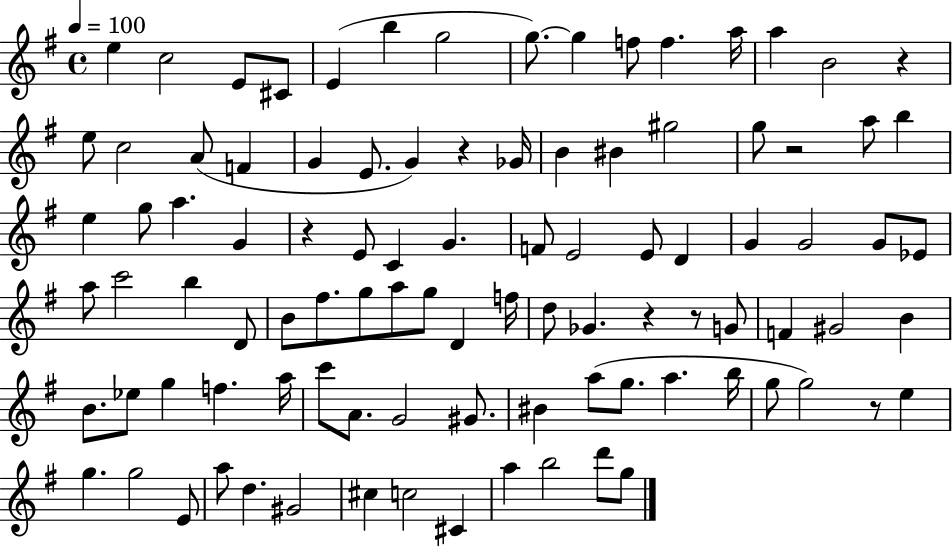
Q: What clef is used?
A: treble